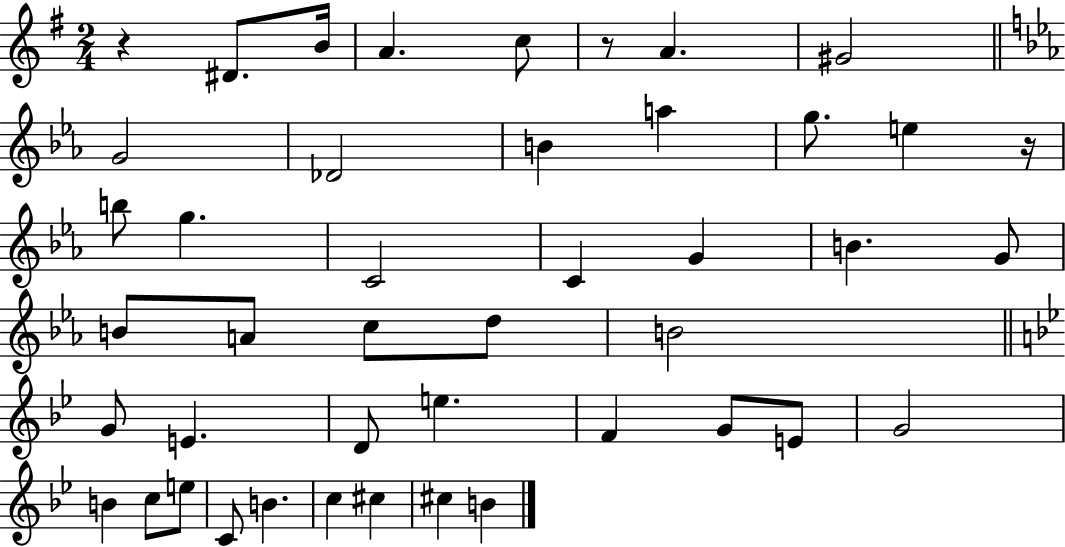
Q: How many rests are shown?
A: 3